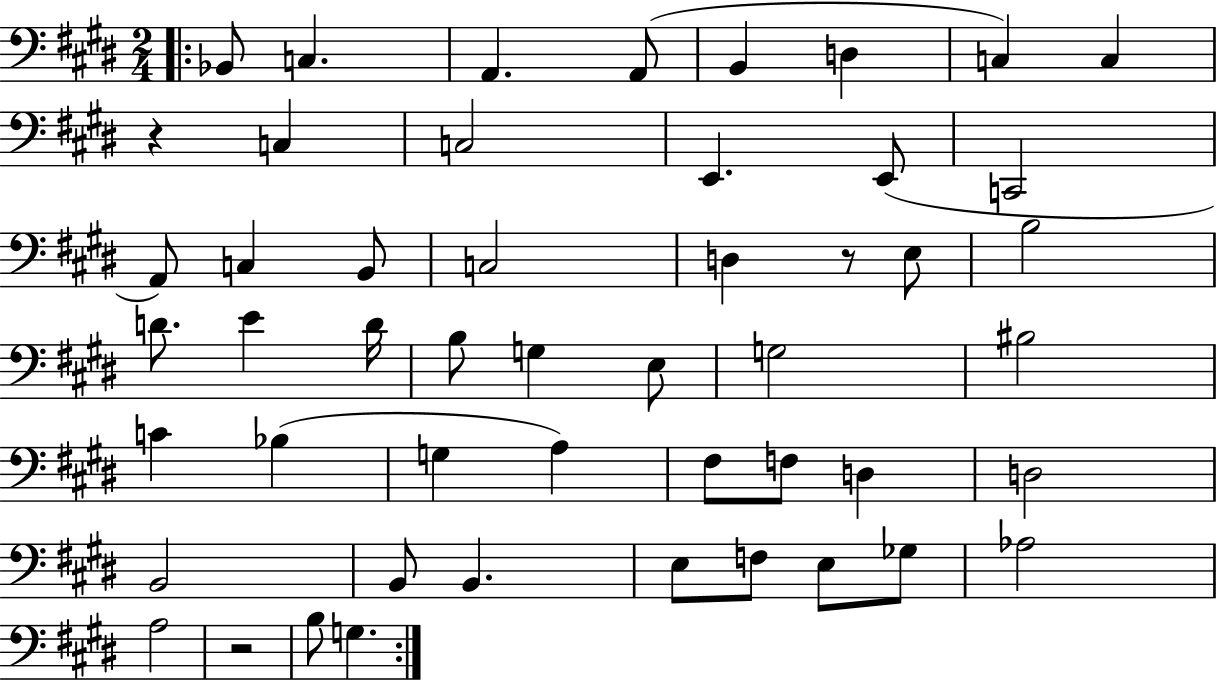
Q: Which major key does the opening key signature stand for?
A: E major